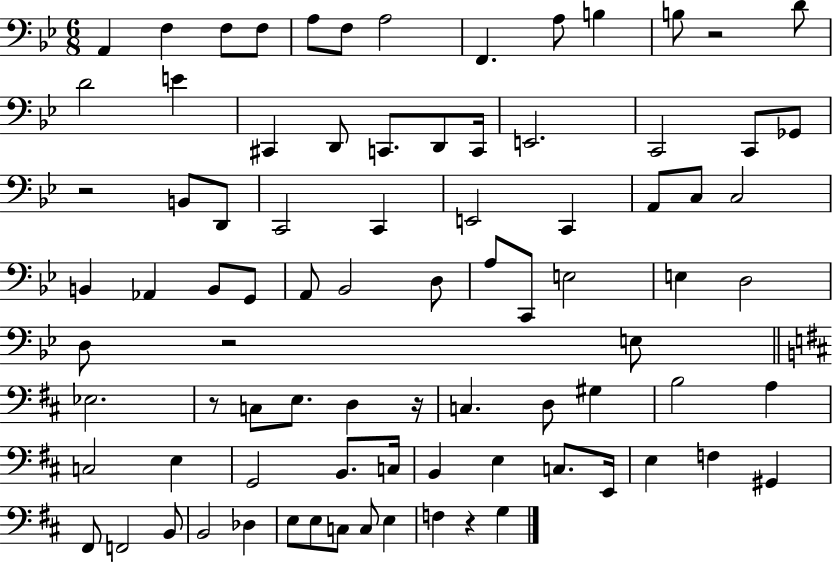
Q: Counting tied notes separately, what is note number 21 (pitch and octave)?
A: C2